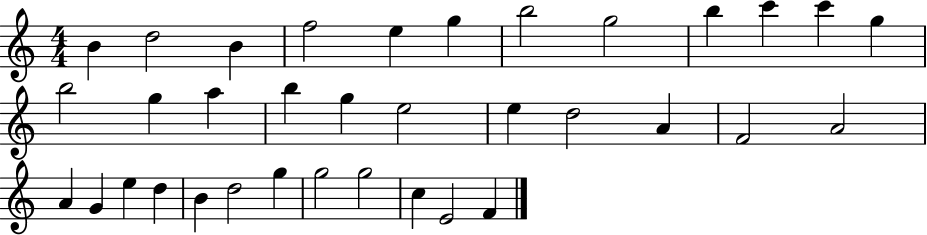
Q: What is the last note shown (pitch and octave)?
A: F4